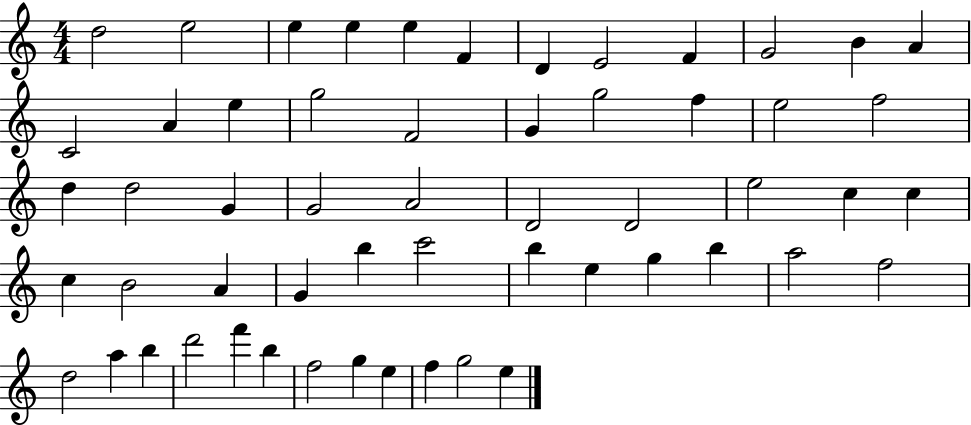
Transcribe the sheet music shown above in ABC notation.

X:1
T:
M:4/4
L:1/8
K:C
d4 e4 | e2 e2 e2 F2 | D2 E4 F2 | G4 B2 A2 |
C4 A2 e2 | g4 F4 | G2 g4 f2 | e4 f4 |
d2 d4 G2 | G4 A4 | D4 D4 | e4 c2 c2 |
c2 B4 A2 | G2 b2 c'4 | b2 e2 g2 b2 | a4 f4 |
d4 a2 b2 | d'4 f'2 b2 | f4 g2 e2 | f2 g4 e2 |]